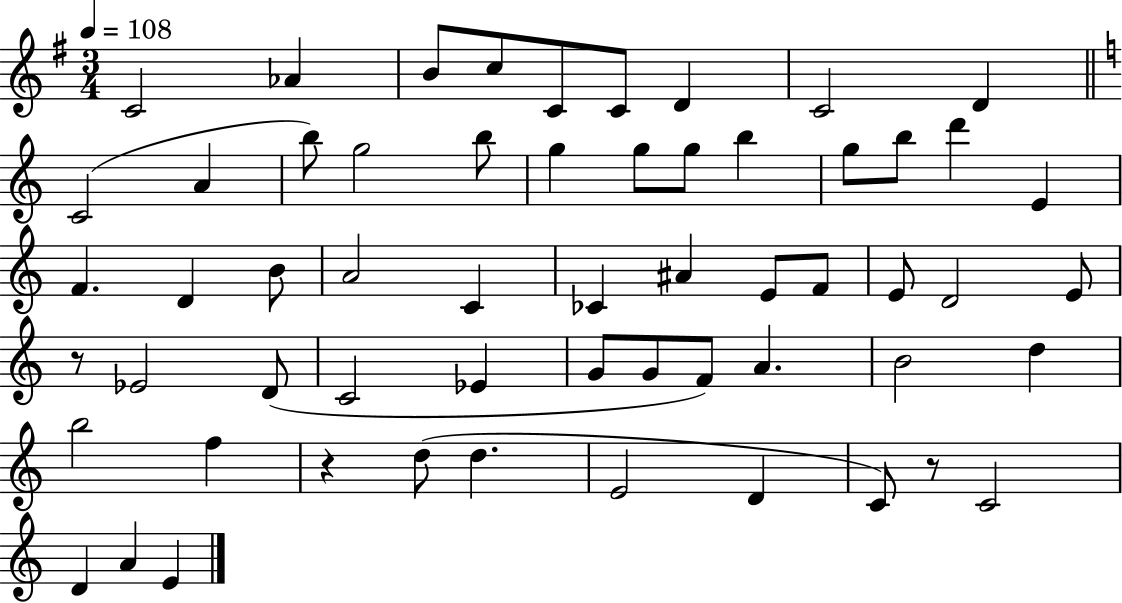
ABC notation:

X:1
T:
M:3/4
L:1/8
Q:1/4=108
K:G
C4 _A2 | B c C C D2 | C4 D2 ||
K:C
(C4 A2 | b) g4 b | g2 g g b2 | g b d'2 E2 |
F3 D2 B | A4 C2 | _C2 ^A2 E F | E D4 E |
z _E4 (D | C4 _E2 | G G F) A3 | B4 d2 |
b4 f2 | z2 (d d3 | E4 D2 | C) z C4 |
D2 A2 E2 |]